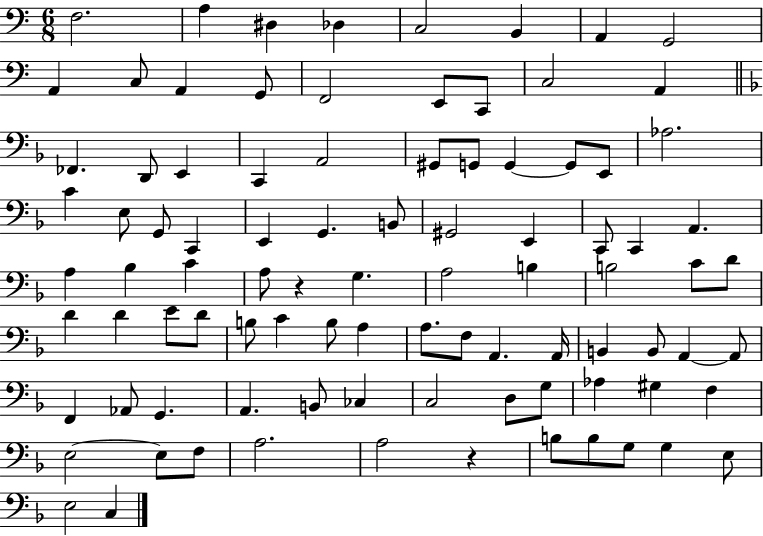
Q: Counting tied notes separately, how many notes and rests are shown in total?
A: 92